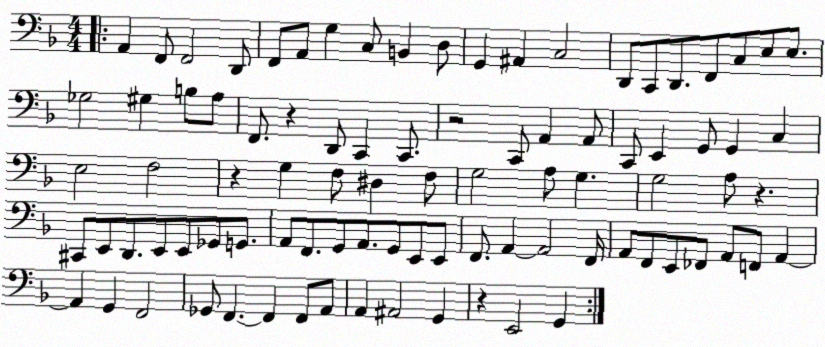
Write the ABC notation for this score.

X:1
T:
M:4/4
L:1/8
K:F clef=bass
|: A,,2 F,, F,,4 D,, | F,, A,, G,2 C, =B,,2 D, | G,,2 ^A,,2 C,4 | D,, C,, D,,3/2 F,, C, E, E,3/2 |
_G,4 ^G,2 =B, A, | F,,3/2 z2 D,, C,,2 C,,3/2 | z4 C,, A,,2 A,, | C,, E,,2 G,, G,,2 C,2 |
E,4 F,4 | z2 G,2 F, ^D,2 F, | G,4 A, G,3 | G,4 A, z3 |
^C,, E,, D,,3/2 E,, E,, _G,, =G,,3/2 | A,, F,,3/2 G,, A,,3/2 G,, E,, E,, | F,,3/2 A,,2- A,,4 F,,/2 | A,, F,, E,, _F,, A,, =F,, A,,2- |
A,,2 G,,2 F,,4 | _G,, F,,3- F,,2 F,, A,, | A,,2 ^A,,4 G,,2 | z2 E,,4 G,,2 :|